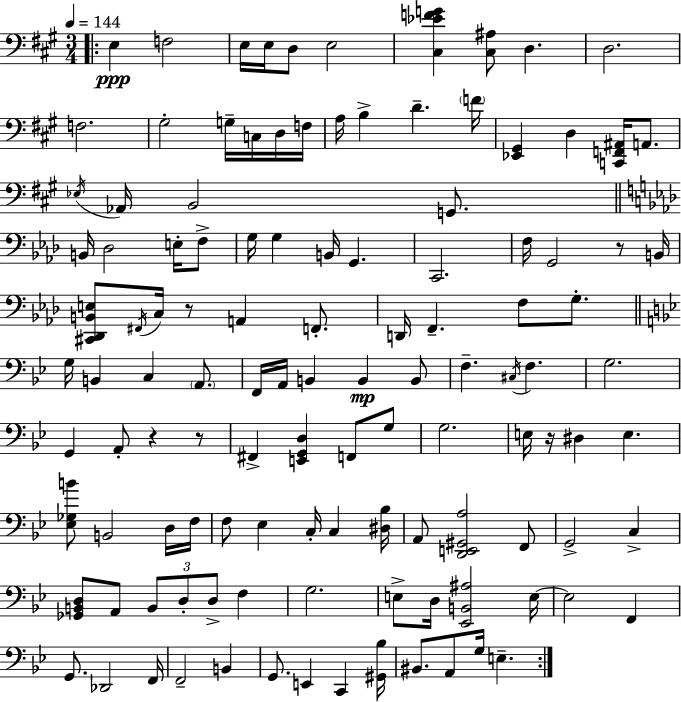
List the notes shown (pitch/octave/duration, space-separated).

E3/q F3/h E3/s E3/s D3/e E3/h [C#3,Eb4,F4,G4]/q [C#3,A#3]/e D3/q. D3/h. F3/h. G#3/h G3/s C3/s D3/s F3/s A3/s B3/q D4/q. F4/s [Eb2,G#2]/q D3/q [C2,F2,A#2]/s A2/e. {Eb3/s} Ab2/s B2/h G2/e. B2/s Db3/h E3/s F3/e G3/s G3/q B2/s G2/q. C2/h. F3/s G2/h R/e B2/s [C#2,Db2,B2,E3]/e {F#2/s} C3/s R/e A2/q F2/e. D2/s F2/q. F3/e G3/e. G3/s B2/q C3/q A2/e. F2/s A2/s B2/q B2/q B2/e F3/q. {C#3/s} F3/q. G3/h. G2/q A2/e R/q R/e F#2/q [E2,G2,D3]/q F2/e G3/e G3/h. E3/s R/s D#3/q E3/q. [Eb3,Gb3,B4]/e B2/h D3/s F3/s F3/e Eb3/q C3/s C3/q [D#3,Bb3]/s A2/e [D2,E2,G#2,A3]/h F2/e G2/h C3/q [Gb2,B2,D3]/e A2/e 3(B2/e D3/e D3/e) F3/q G3/h. E3/e D3/s [Eb2,B2,A#3]/h E3/s E3/h F2/q G2/e. Db2/h F2/s F2/h B2/q G2/e. E2/q C2/q [G#2,Bb3]/s B#2/e. A2/e G3/s E3/q.